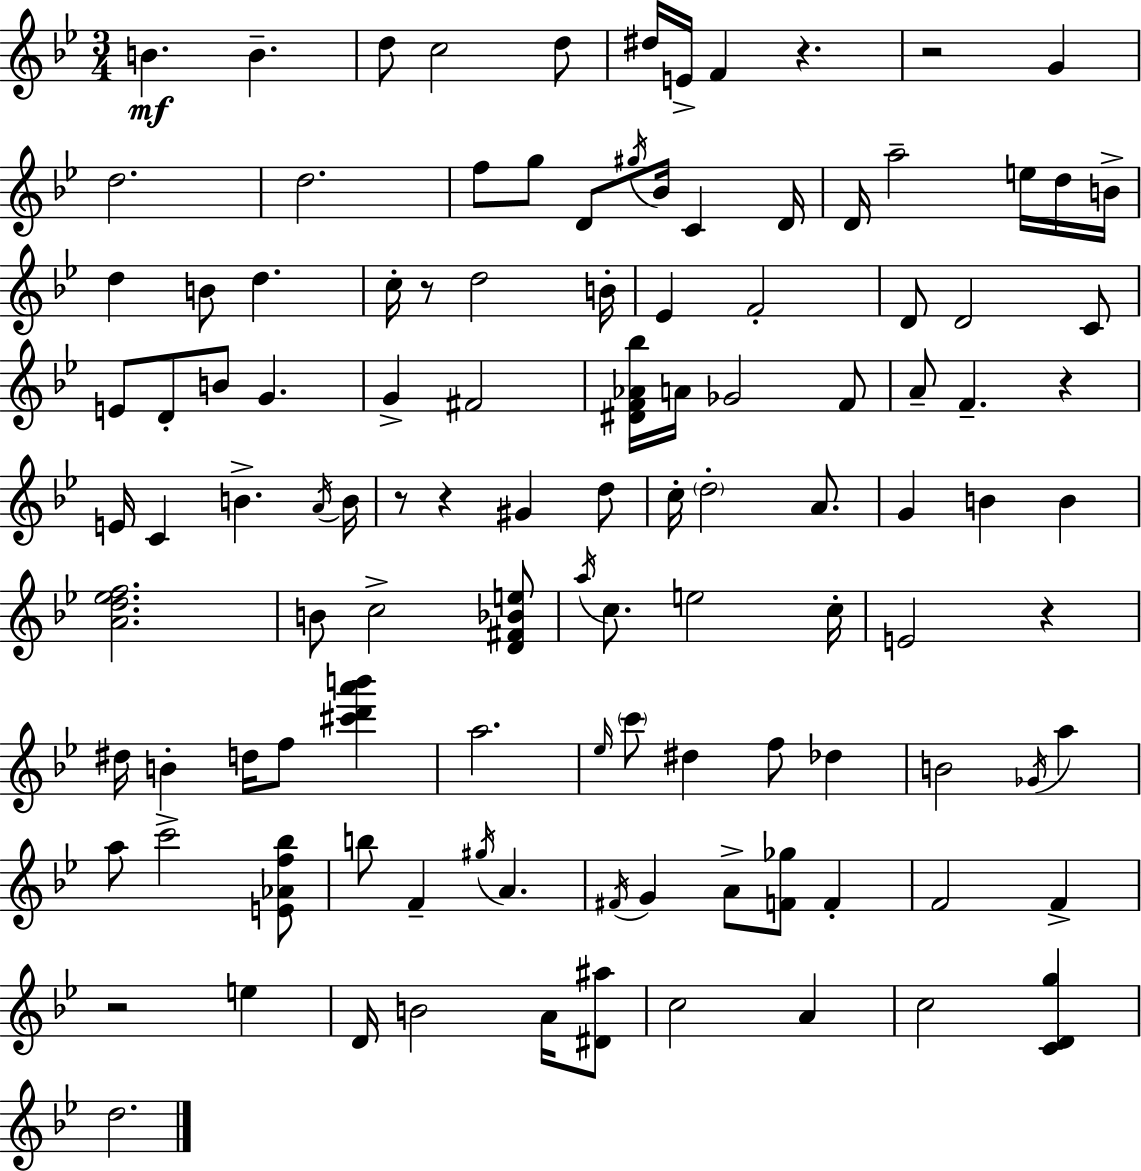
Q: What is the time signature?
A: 3/4